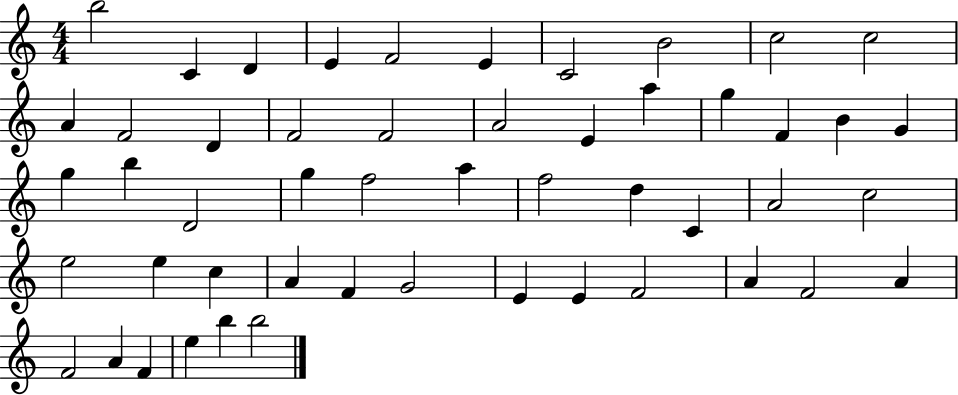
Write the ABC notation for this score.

X:1
T:
M:4/4
L:1/8
K:C
b4 C2 D2 | E2 F4 E2 | C4 B4 | c4 c4 |
A2 F4 D2 | F4 F4 | A4 E2 a2 | g2 F2 B2 G2 |
g2 b2 D4 | g2 f4 a2 | f4 d2 C2 | A4 c4 |
e4 e2 c2 | A2 F2 G4 | E2 E2 F4 | A2 F4 A2 |
F4 A2 F2 | e2 b2 b4 |]